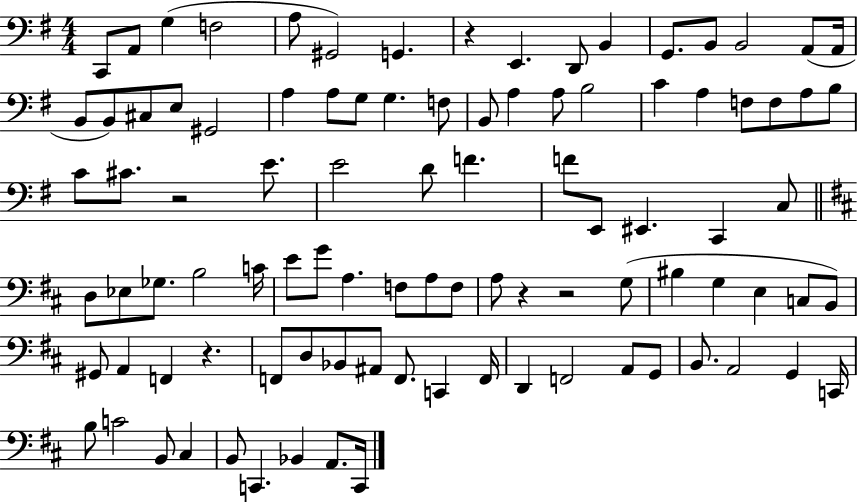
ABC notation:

X:1
T:
M:4/4
L:1/8
K:G clef=bass
C,, A,, (G,2 =F,4 | A, ^G,,4) =G,,3 | z2 E,,3 D,, B,,2 | G,,3/2 B,, B,,4 (A,, A,,/2 |
B,, B,,) ^C, E, ^G,,4 | A,2 A, G, G,3 =F, | B,, A,2 A, B,4 | C2 A,2 =F, =F, A, B, |
C ^C3/2 z4 E3/2 | E4 D =F3 | =F E,, ^E,,3 C,,2 C, ||
K:Bm clef=bass
D, _E, _G,3/2 B,4 =C/2 | E G A,3 =F, A, =F, | A, z2 z4 (G, | ^B,2 G,2 E,2 =C, =B,,) |
^G,, A,,2 =F,,2 z3 | =F,, D, _B,, ^A,, =F,,3/2 =C,,2 =F,,/2 | D,,2 =F,,4 A,, G,, | B,,3/2 A,,4 G,,2 =C,,/2 |
B, =C4 B,, ^C,2 | B,, =C,,3 _B,,2 A,,3/2 =C,,/2 |]